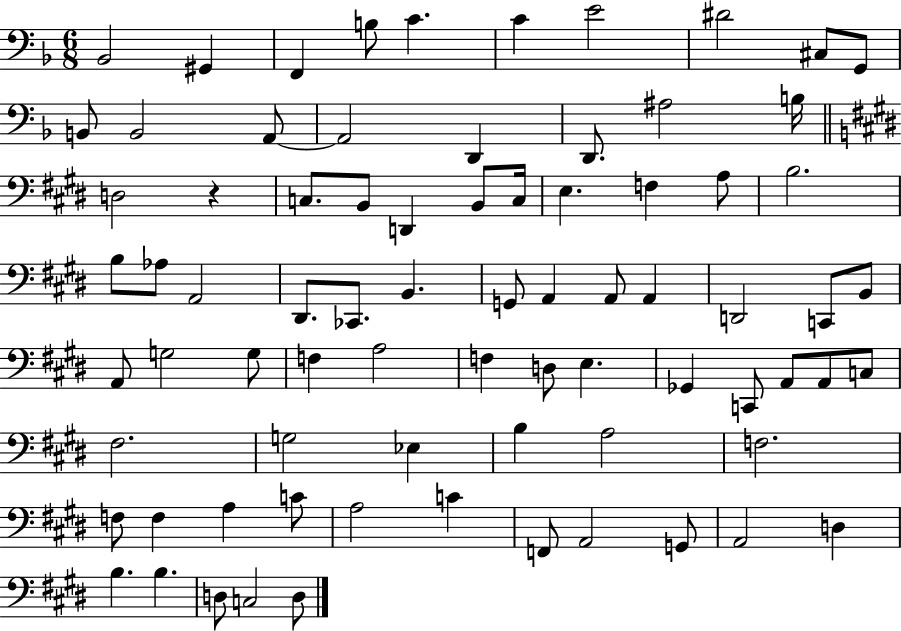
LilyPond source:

{
  \clef bass
  \numericTimeSignature
  \time 6/8
  \key f \major
  bes,2 gis,4 | f,4 b8 c'4. | c'4 e'2 | dis'2 cis8 g,8 | \break b,8 b,2 a,8~ | a,2 d,4 | d,8. ais2 b16 | \bar "||" \break \key e \major d2 r4 | c8. b,8 d,4 b,8 c16 | e4. f4 a8 | b2. | \break b8 aes8 a,2 | dis,8. ces,8. b,4. | g,8 a,4 a,8 a,4 | d,2 c,8 b,8 | \break a,8 g2 g8 | f4 a2 | f4 d8 e4. | ges,4 c,8 a,8 a,8 c8 | \break fis2. | g2 ees4 | b4 a2 | f2. | \break f8 f4 a4 c'8 | a2 c'4 | f,8 a,2 g,8 | a,2 d4 | \break b4. b4. | d8 c2 d8 | \bar "|."
}